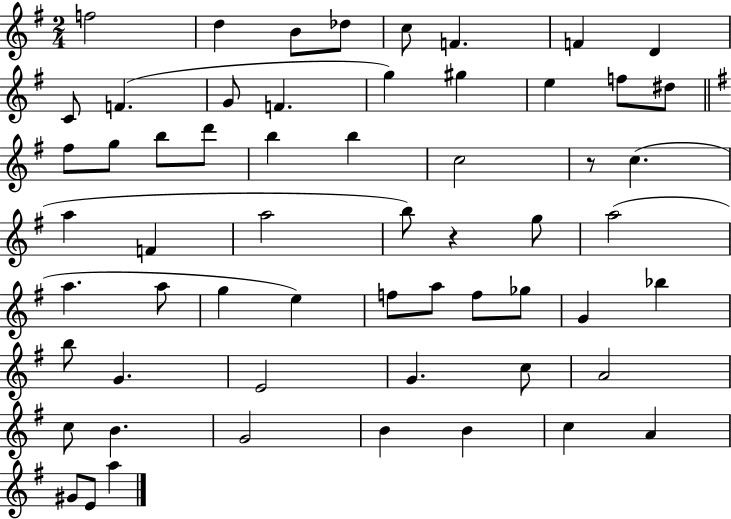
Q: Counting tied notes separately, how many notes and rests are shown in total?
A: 59